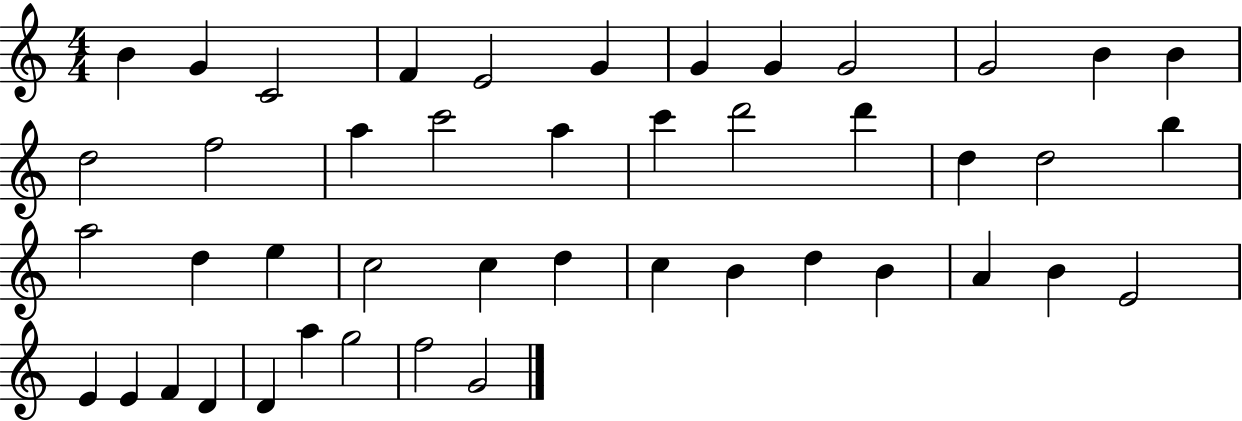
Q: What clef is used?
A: treble